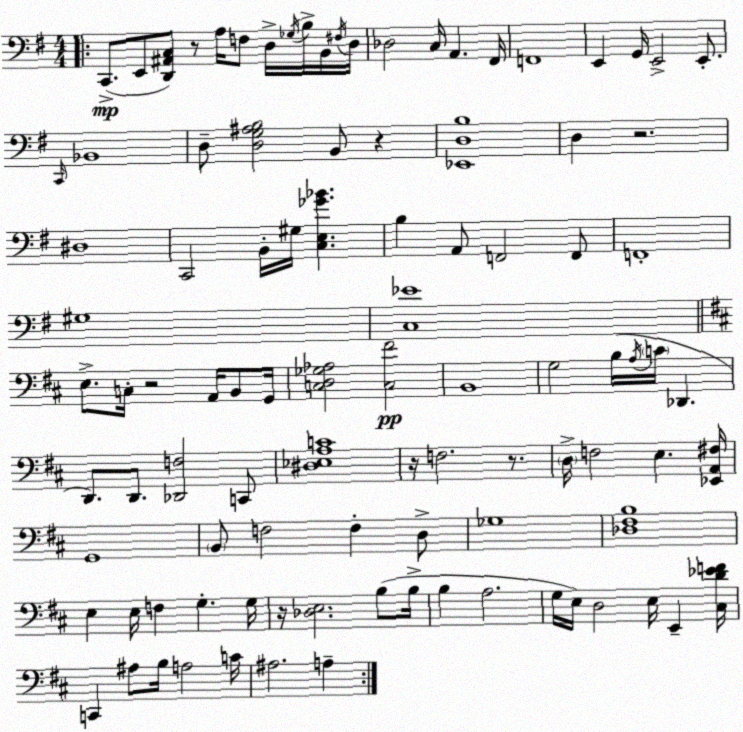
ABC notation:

X:1
T:
M:4/4
L:1/8
K:G clef=bass
|: (!mp!!accent!C,,3/2 E,, [D,,^A,,C,]) z =A,/2 =F, !accent!D,/2 {/_G,/2} !accent!B,/2 B,,/2 {/^F,/2} D,/2 | _D,4 C,/2 A,,3 F,,/2 | =F,,8 | E,,2 G,,/2 !accent!E,,4 .E,,3/2 |
{C,,/2} _B,,8 | !tenuto!D, [D,G,^A,B,]4 B,, z2 | [_E,,D,B,]8 | D,2 z6 |
^D,8 | C,,4 .B,,/2 ^G,/2 [C,E,_G_B]3 | B,2 A,, =F,,4 =F,, | .=F,,8 |
^G,8 | [C,_E]8 ||
K:D clef=bass
!accent!E,3/2 .=C,/2 z4 A,,/2 B,, G,,/2 | [=C,D,_G,_A,]4 !pp![=C,F]4 | B,,8 | G,4 (B,/2 {/A,/2} =C/2 _D,,3 |
D,,3/2) D,,3/2 [_D,,=F,]4 =C,, | [^D,_E,A,=C]8 | z/2 =F,6 z3/2 | !accent!D,/2 =F,4 E,3 [_E,,A,,^F,]/2 |
G,,8 | B,, =F,4 .=F,2 !accent!D, | _G,8 | [_D,F,B,]8 |
E,2 E,/2 =F,2 .G,3 G,/2 | z/2 [_D,E,]6 (B, !accent!B,/2 | B,2 A,6 | G,/2 E,/2) D,4 E,/2 !tenuto!E,,2 [C,D_E=F]/2 |
=C,,2 ^A, B,/2 =A,4 =C/2 | ^A,6 !tenuto!=A,2 :|